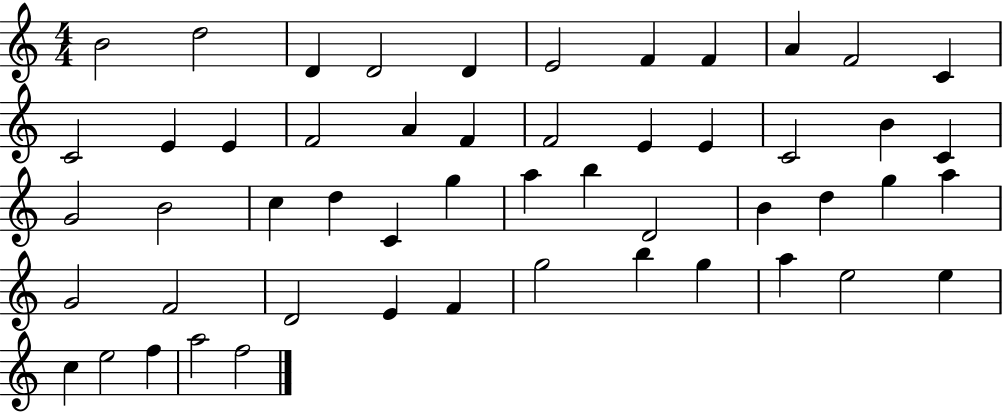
B4/h D5/h D4/q D4/h D4/q E4/h F4/q F4/q A4/q F4/h C4/q C4/h E4/q E4/q F4/h A4/q F4/q F4/h E4/q E4/q C4/h B4/q C4/q G4/h B4/h C5/q D5/q C4/q G5/q A5/q B5/q D4/h B4/q D5/q G5/q A5/q G4/h F4/h D4/h E4/q F4/q G5/h B5/q G5/q A5/q E5/h E5/q C5/q E5/h F5/q A5/h F5/h